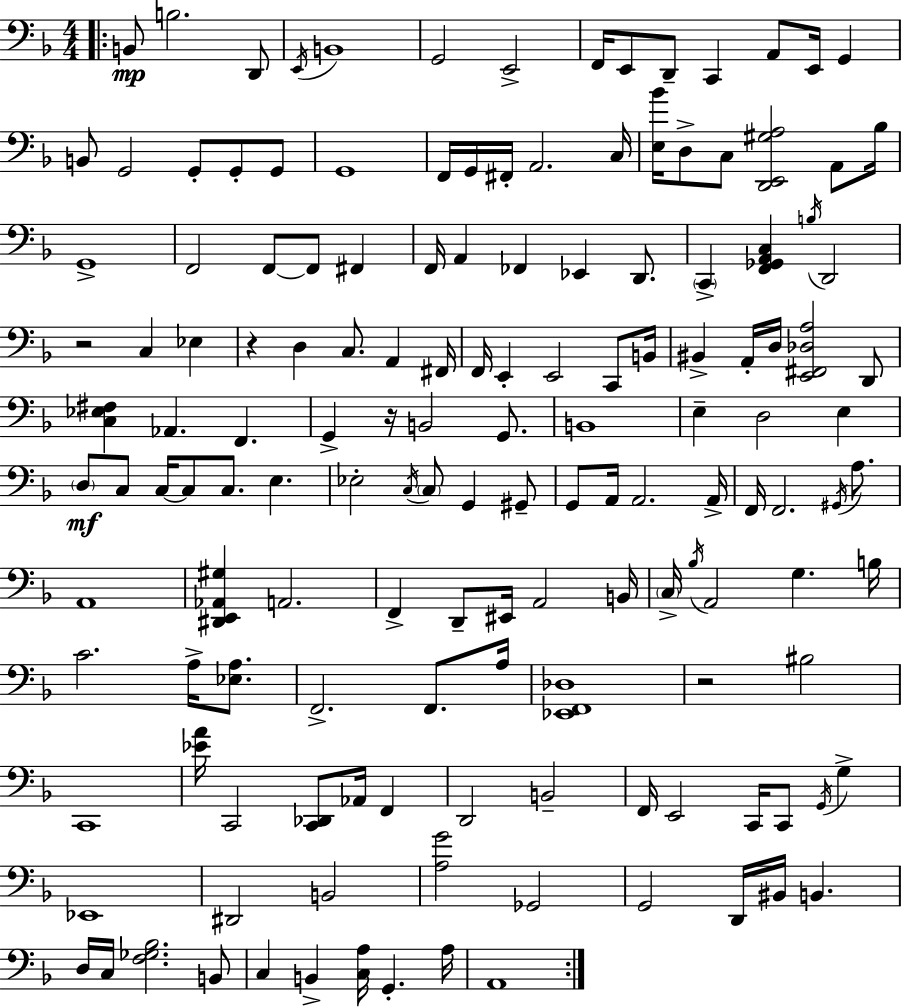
B2/e B3/h. D2/e {E2/s} B2/w G2/h E2/h F2/s E2/e D2/e C2/q A2/e E2/s G2/q B2/e G2/h G2/e G2/e G2/e G2/w F2/s G2/s F#2/s A2/h. C3/s [E3,Bb4]/s D3/e C3/e [D2,E2,G#3,A3]/h A2/e Bb3/s G2/w F2/h F2/e F2/e F#2/q F2/s A2/q Fb2/q Eb2/q D2/e. C2/q [F2,Gb2,A2,C3]/q {B3/s} D2/h R/h C3/q Eb3/q R/q D3/q C3/e. A2/q F#2/s F2/s E2/q E2/h C2/e B2/s B#2/q A2/s D3/s [E2,F#2,Db3,A3]/h D2/e [C3,Eb3,F#3]/q Ab2/q. F2/q. G2/q R/s B2/h G2/e. B2/w E3/q D3/h E3/q D3/e C3/e C3/s C3/e C3/e. E3/q. Eb3/h {C3/s} C3/e G2/q G#2/e G2/e A2/s A2/h. A2/s F2/s F2/h. {G#2/s} A3/e. A2/w [D#2,E2,Ab2,G#3]/q A2/h. F2/q D2/e E#2/s A2/h B2/s C3/s {Bb3/s} A2/h G3/q. B3/s C4/h. A3/s [Eb3,A3]/e. F2/h. F2/e. A3/s [Eb2,F2,Db3]/w R/h B#3/h C2/w [Eb4,A4]/s C2/h [C2,Db2]/e Ab2/s F2/q D2/h B2/h F2/s E2/h C2/s C2/e {G2/s} G3/q Eb2/w D#2/h B2/h [A3,G4]/h Gb2/h G2/h D2/s B#2/s B2/q. D3/s C3/s [F3,Gb3,Bb3]/h. B2/e C3/q B2/q [C3,A3]/s G2/q. A3/s A2/w